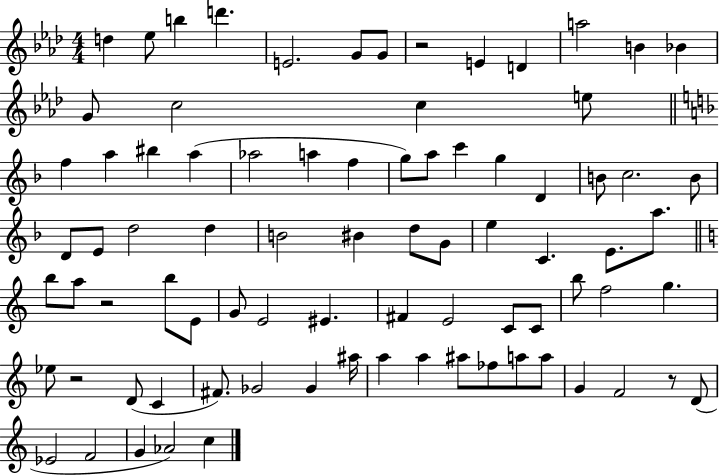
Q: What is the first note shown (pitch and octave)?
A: D5